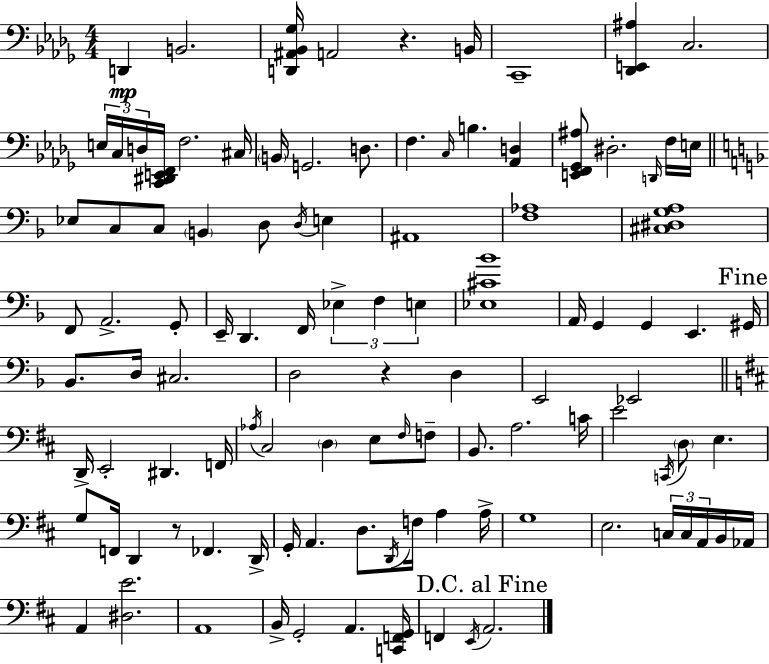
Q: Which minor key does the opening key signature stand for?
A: Bb minor